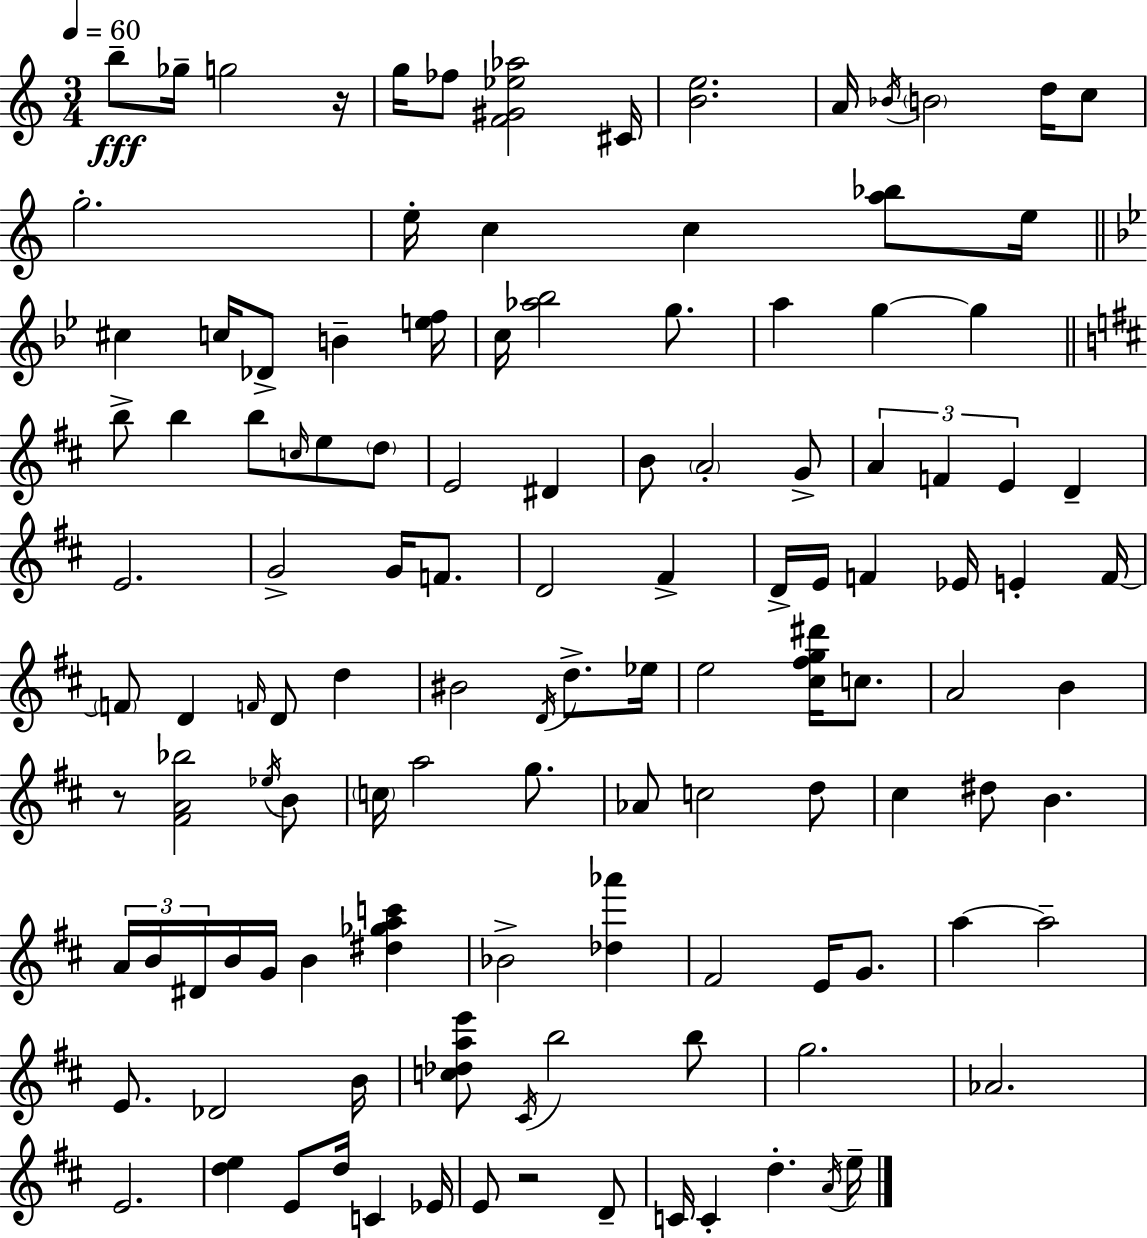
{
  \clef treble
  \numericTimeSignature
  \time 3/4
  \key c \major
  \tempo 4 = 60
  b''8--\fff ges''16-- g''2 r16 | g''16 fes''8 <f' gis' ees'' aes''>2 cis'16 | <b' e''>2. | a'16 \acciaccatura { bes'16 } \parenthesize b'2 d''16 c''8 | \break g''2.-. | e''16-. c''4 c''4 <a'' bes''>8 e''16 | \bar "||" \break \key bes \major cis''4 c''16 des'8-> b'4-- <e'' f''>16 | c''16 <aes'' bes''>2 g''8. | a''4 g''4~ g''4 | \bar "||" \break \key b \minor b''8-> b''4 b''8 \grace { c''16 } e''8 \parenthesize d''8 | e'2 dis'4 | b'8 \parenthesize a'2-. g'8-> | \tuplet 3/2 { a'4 f'4 e'4 } d'4-- | \break e'2. | g'2-> g'16 f'8. | d'2 fis'4-> | d'16-> e'16 f'4 ees'16 e'4-. f'16~ | \break \parenthesize f'8 d'4 \grace { f'16 } d'8 d''4 | bis'2 \acciaccatura { d'16 } d''8.-> ees''16 | e''2 <cis'' fis'' g'' dis'''>16 c''8. | a'2 b'4 | \break r8 <fis' a' bes''>2 \acciaccatura { ees''16 } b'8 | \parenthesize c''16 a''2 g''8. | aes'8 c''2 d''8 | cis''4 dis''8 b'4. | \break \tuplet 3/2 { a'16 b'16 dis'16 } b'16 g'16 b'4 <dis'' ges'' a'' c'''>4 | bes'2-> <des'' aes'''>4 | fis'2 e'16 g'8. | a''4~ a''2-- | \break e'8. des'2 b'16 | <c'' des'' a'' e'''>8 \acciaccatura { cis'16 } b''2 b''8 | g''2. | aes'2. | \break e'2. | <d'' e''>4 e'8 d''16 c'4 ees'16 | e'8 r2 d'8-- | c'16 c'4-. d''4.-. \acciaccatura { a'16 } e''16-- | \break \bar "|."
}